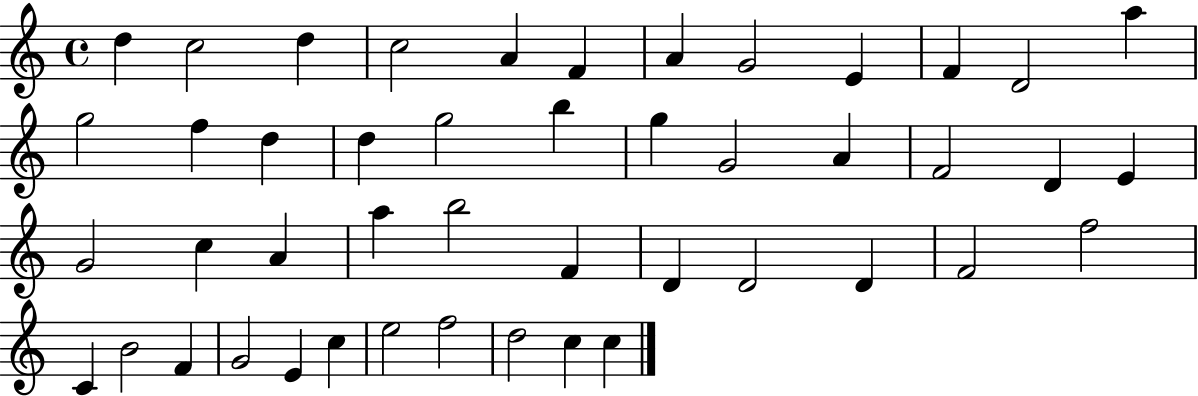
D5/q C5/h D5/q C5/h A4/q F4/q A4/q G4/h E4/q F4/q D4/h A5/q G5/h F5/q D5/q D5/q G5/h B5/q G5/q G4/h A4/q F4/h D4/q E4/q G4/h C5/q A4/q A5/q B5/h F4/q D4/q D4/h D4/q F4/h F5/h C4/q B4/h F4/q G4/h E4/q C5/q E5/h F5/h D5/h C5/q C5/q